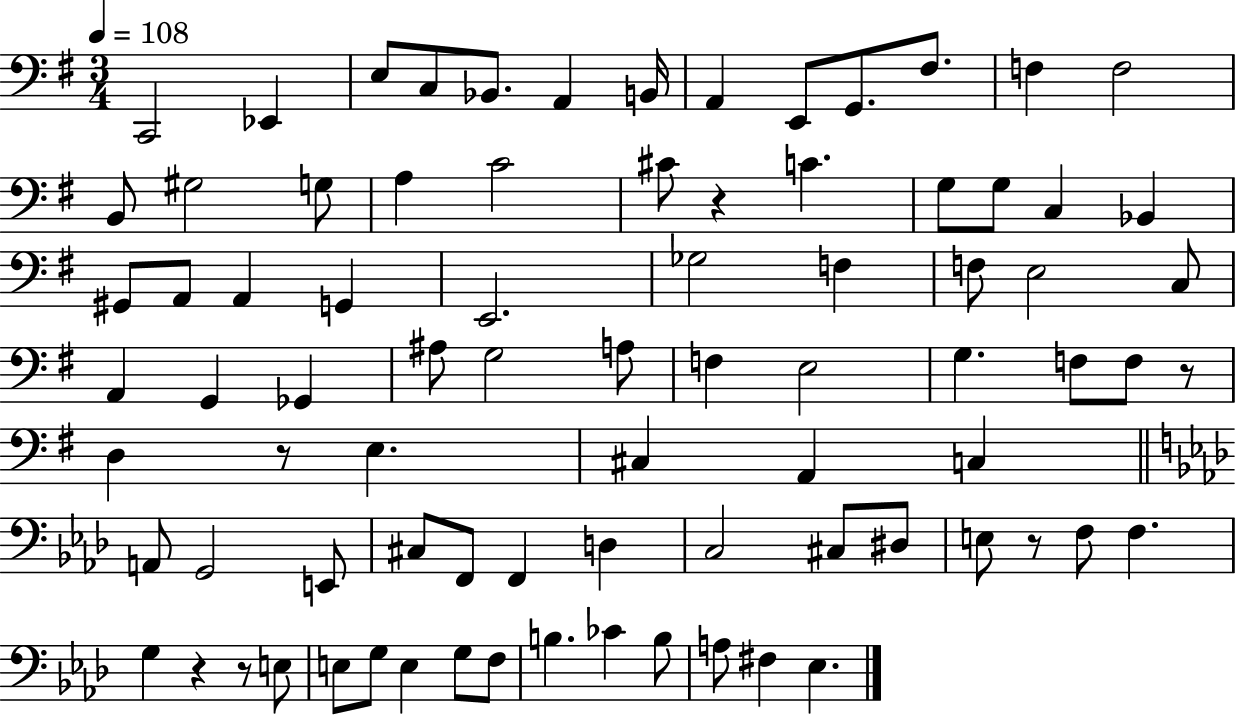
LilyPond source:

{
  \clef bass
  \numericTimeSignature
  \time 3/4
  \key g \major
  \tempo 4 = 108
  c,2 ees,4 | e8 c8 bes,8. a,4 b,16 | a,4 e,8 g,8. fis8. | f4 f2 | \break b,8 gis2 g8 | a4 c'2 | cis'8 r4 c'4. | g8 g8 c4 bes,4 | \break gis,8 a,8 a,4 g,4 | e,2. | ges2 f4 | f8 e2 c8 | \break a,4 g,4 ges,4 | ais8 g2 a8 | f4 e2 | g4. f8 f8 r8 | \break d4 r8 e4. | cis4 a,4 c4 | \bar "||" \break \key aes \major a,8 g,2 e,8 | cis8 f,8 f,4 d4 | c2 cis8 dis8 | e8 r8 f8 f4. | \break g4 r4 r8 e8 | e8 g8 e4 g8 f8 | b4. ces'4 b8 | a8 fis4 ees4. | \break \bar "|."
}